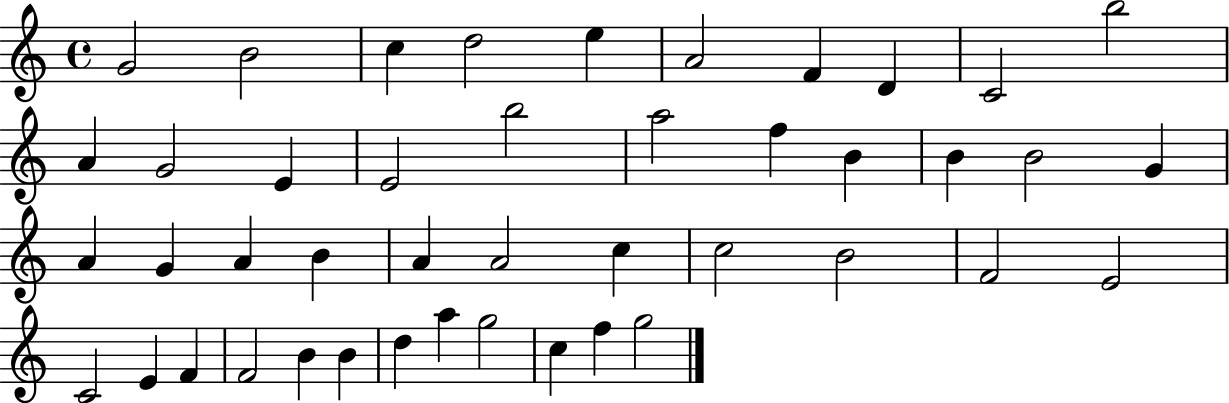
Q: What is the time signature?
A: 4/4